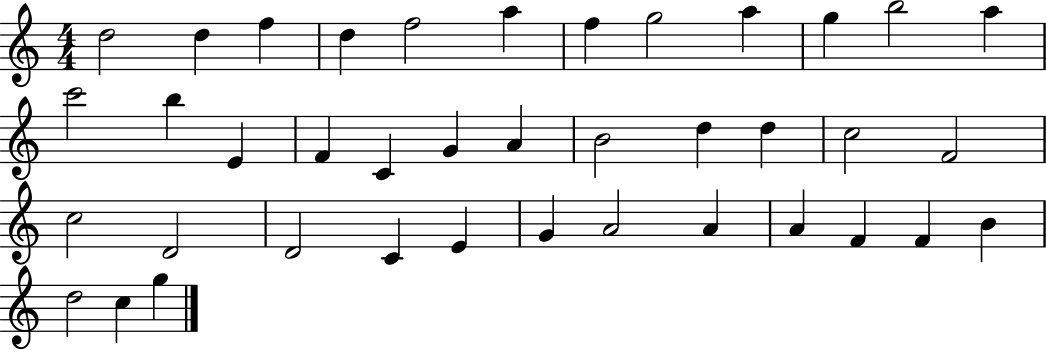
D5/h D5/q F5/q D5/q F5/h A5/q F5/q G5/h A5/q G5/q B5/h A5/q C6/h B5/q E4/q F4/q C4/q G4/q A4/q B4/h D5/q D5/q C5/h F4/h C5/h D4/h D4/h C4/q E4/q G4/q A4/h A4/q A4/q F4/q F4/q B4/q D5/h C5/q G5/q